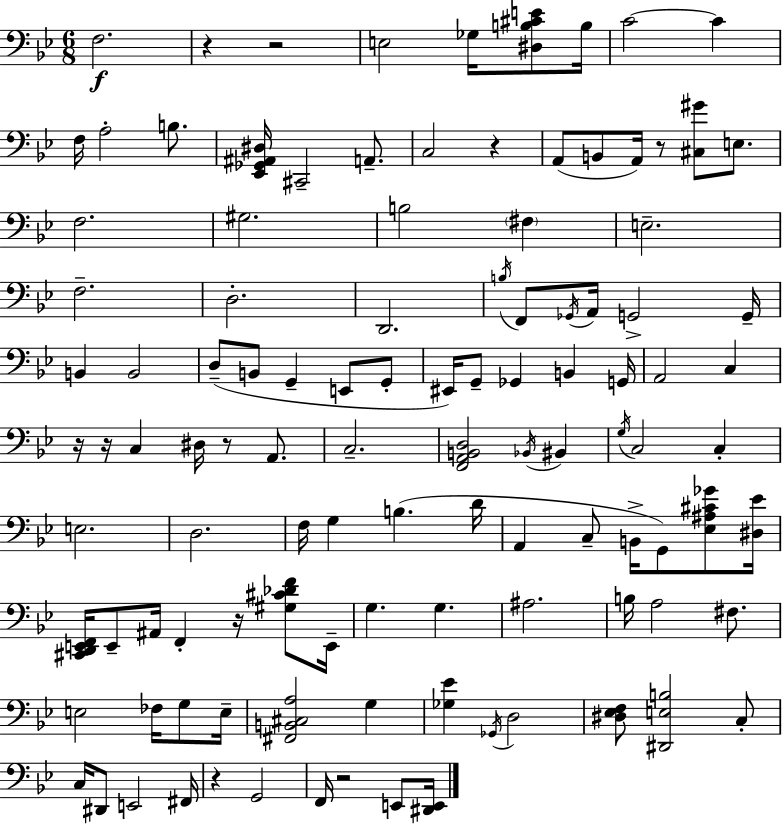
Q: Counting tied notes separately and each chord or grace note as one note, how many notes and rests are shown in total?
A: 111